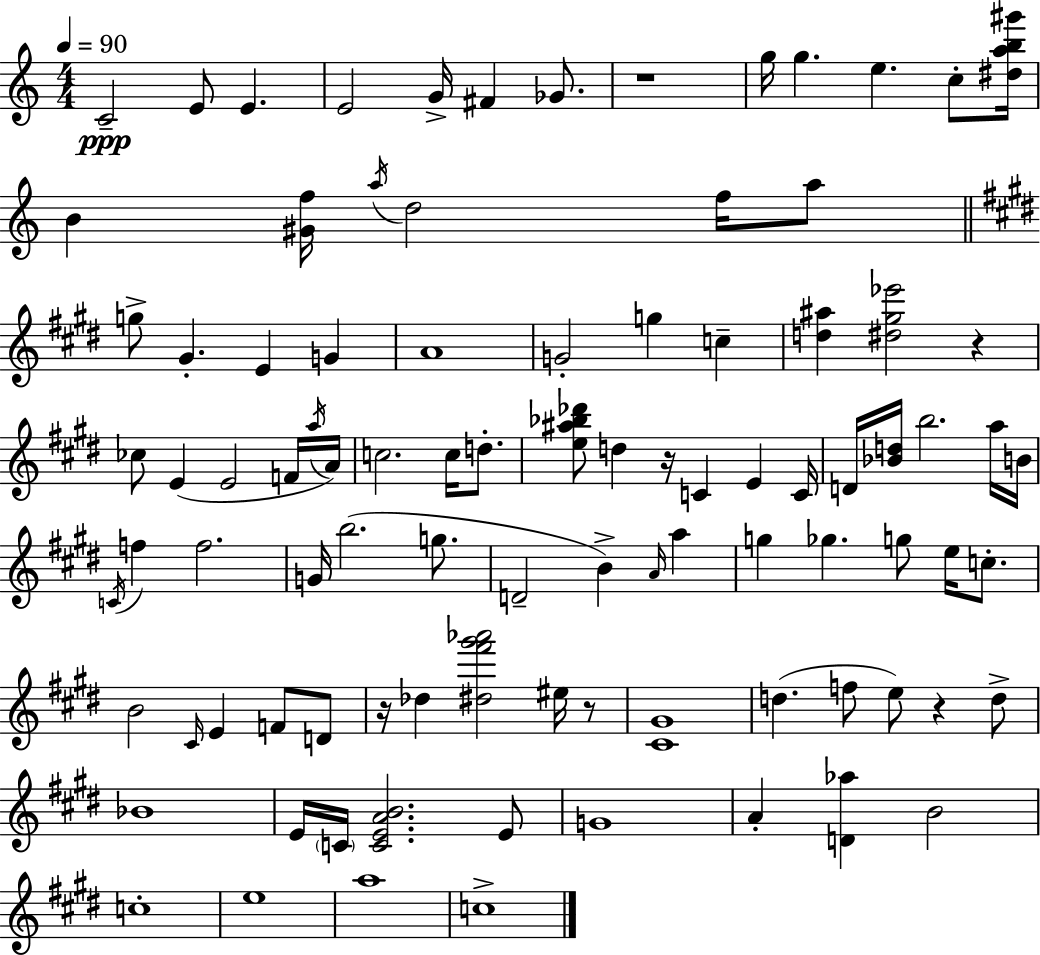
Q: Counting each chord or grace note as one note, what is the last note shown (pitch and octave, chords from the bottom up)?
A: C5